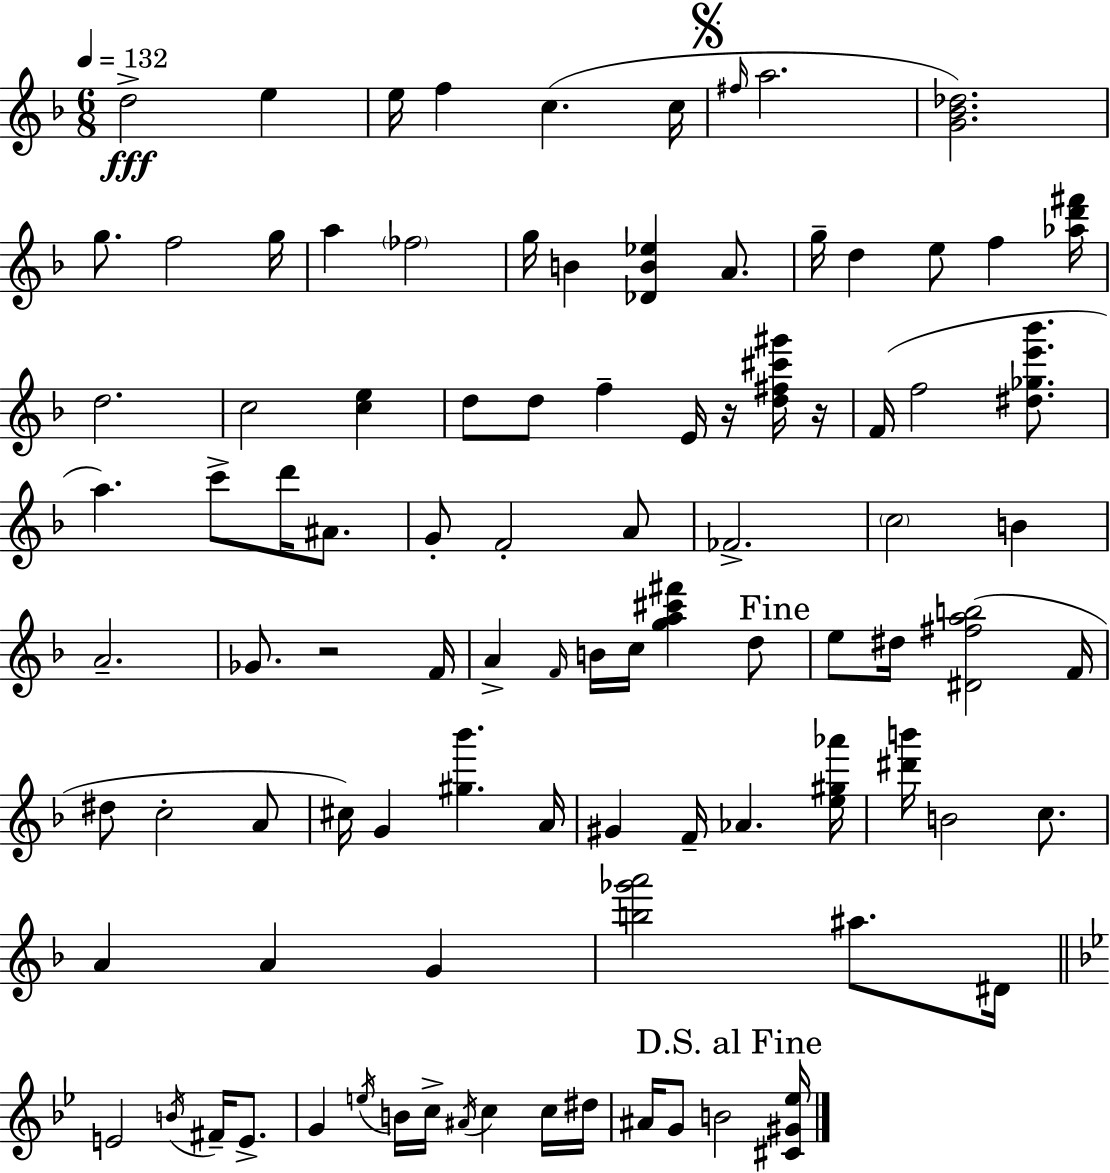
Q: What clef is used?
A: treble